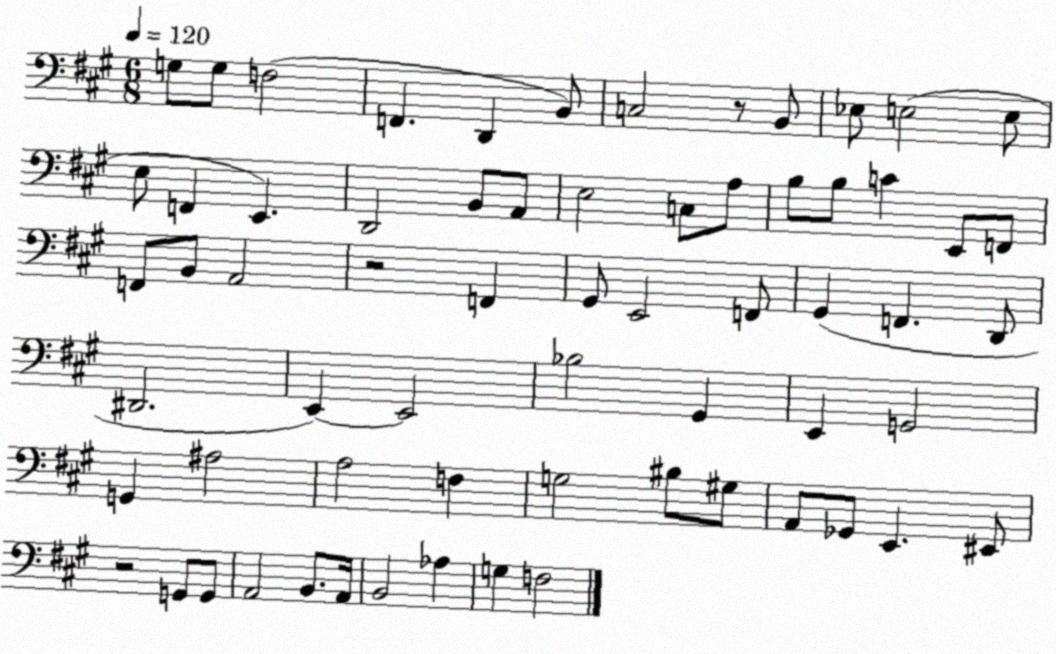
X:1
T:
M:6/8
L:1/8
Q:1/4=120
K:A clef=bass
=G, =G, (=F,4 | =F,,3 D,,2 B,,) | =C,4 z B,, | _E, (=E,4 =E, |
E, =F,,2 E,,3) | D,,4 B,, A,, | E,4 =C, A, | B, B, =C2 E,, =F,, |
=F,, B,, A,,4 | z4 =F,,2 | G,, E,,4 =F,, | (G,,2 =F,,3 D,, |
^D,,6 | E,,2-) E,,4 | _B,4 G,,2 | E,,2 =G,,4 |
=G,,2 ^A,4 | A,4 =F,2 | =G,4 ^B, ^G, | A,, _G,, E,,3 ^E,, |
z4 =G,, =G,, | A,,4 B,,3/2 A,,/2 | B,,4 _A,2 | =G,2 =F,4 |]